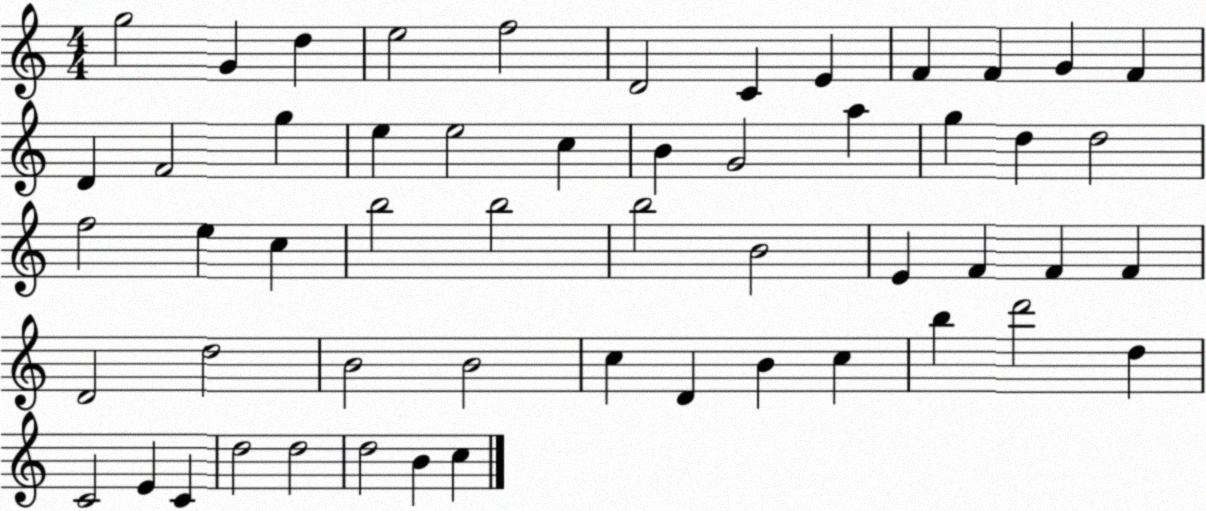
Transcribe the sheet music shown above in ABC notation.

X:1
T:
M:4/4
L:1/8
K:C
g4 G2 d2 | e4 f4 | D4 C2 E2 | F2 F2 G2 F2 |
D2 F4 g2 | e2 e4 c2 | B2 G4 a2 | g2 d2 d4 |
f4 e2 c2 | b4 b4 | b4 B4 | E2 F2 F2 F2 |
D4 d4 | B4 B4 | c2 D2 B2 c2 | b2 d'4 d2 |
C4 E2 C2 | d4 d4 | d4 B2 c2 |]